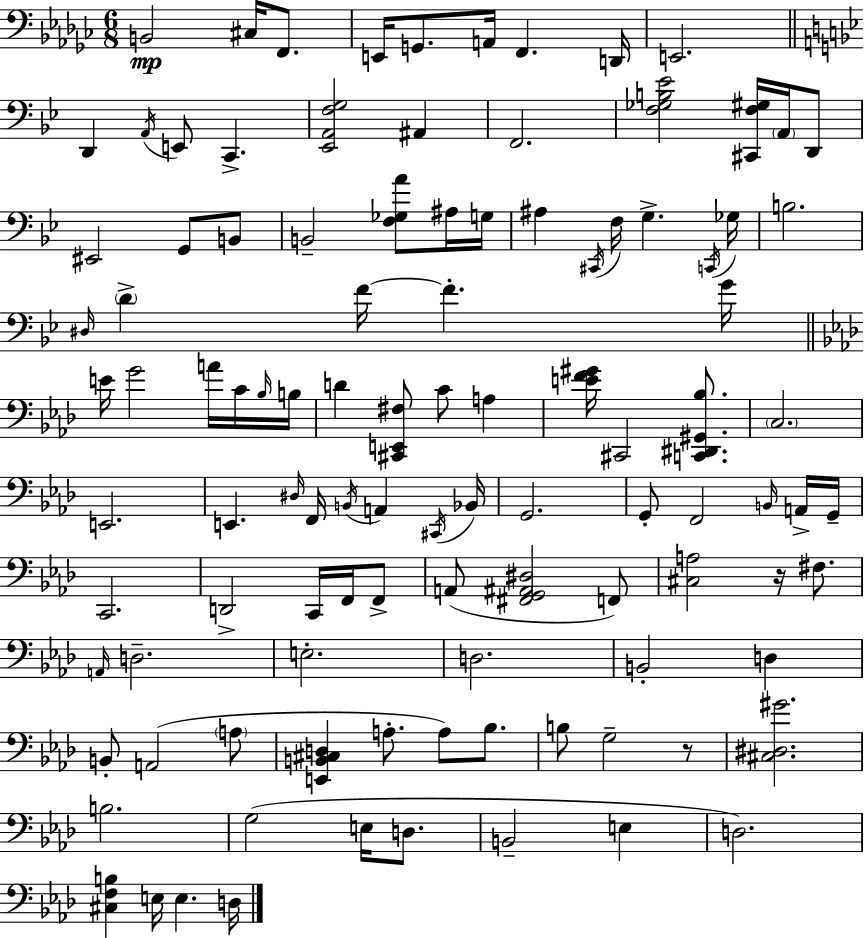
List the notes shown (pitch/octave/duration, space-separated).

B2/h C#3/s F2/e. E2/s G2/e. A2/s F2/q. D2/s E2/h. D2/q {A2/s} E2/e C2/q. [Eb2,A2,F3,G3]/h A#2/q F2/h. [F3,Gb3,B3,Eb4]/h [C#2,F3,G#3]/s A2/s D2/e E#2/h G2/e B2/e B2/h [F3,Gb3,A4]/e A#3/s G3/s A#3/q {C#2/s} F3/s G3/q. {C2/s} Gb3/s B3/h. {D#3/s} D4/q F4/s F4/q. G4/s E4/s G4/h A4/s C4/s {Bb3/s} B3/s D4/q [C#2,E2,F#3]/e C4/e A3/q [E4,F4,G#4]/s C#2/h [C2,D#2,G#2,Bb3]/e. C3/h. E2/h. E2/q. {D#3/s} F2/s {B2/s} A2/q {C#2/s} Bb2/s G2/h. G2/e F2/h {B2/s} A2/s G2/s C2/h. D2/h C2/s F2/s F2/e A2/e [F#2,G2,A#2,D#3]/h F2/e [C#3,A3]/h R/s F#3/e. {A2/s} D3/h. E3/h. D3/h. B2/h D3/q B2/e A2/h A3/e [E2,B2,C#3,D3]/q A3/e. A3/e Bb3/e. B3/e G3/h R/e [C#3,D#3,G#4]/h. B3/h. G3/h E3/s D3/e. B2/h E3/q D3/h. [C#3,F3,B3]/q E3/s E3/q. D3/s